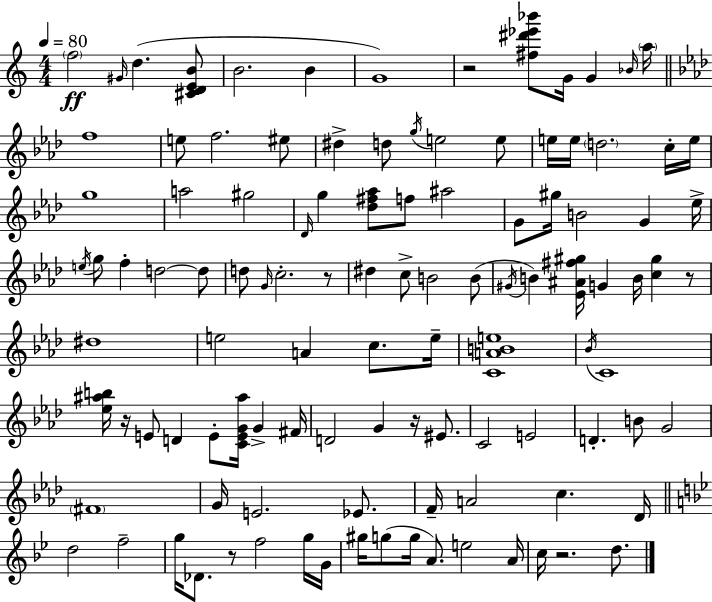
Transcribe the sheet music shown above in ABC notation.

X:1
T:
M:4/4
L:1/8
Q:1/4=80
K:C
!ff!f4 {^G/2} (d3 [^CDEB] | B6 B2 | G8) | z4 [^f^d'_e'_b'] G/2 G2 {_B/2} a/2 ||
K:Ab
f8 | =e f6 ^e | !accent!^d2 =d {/g/2} =e4 =e | =e/2 =e/2 =d6 .c/2 =e/2 |
g8 | =a4 ^g4 | {D/2} g2 [d^fa] =f ^a4 | G ^g/2 =B4 =G2 !accent!e/2 |
{/=e/2} g .f2 =d4- =d | =d {G/2} .c6 z | ^d2 !accent!c =B4 (=B | {/^G/2} =B2) [E^A^f^g]/2 =G2 =B/2 [c^g]2 z |
^d8 | =e4 =A2 c3/2 !tenuto!=e/2 | [C=A=B=e]8 | {/B/2} C8 |
[e^a=b]/2 z/2 =E =D2 .=E [C=EG^a]/2 !accent!G2 ^F/2 | =D4 G2 z/2 ^E3/2 | C4 =E4 | .=D3 =B G4 |
^F8 | G/2 =E6 _E3/2 | !tenuto!F/2 =A4 c3 D/2 ||
K:Gm
d4 !tenuto!f4 | g/2 _D3/2 z f4 g/2 G/2 | ^g/2 (=g =g/2 A3/2) =e4 A/2 | c/2 z6 d3/2 |]